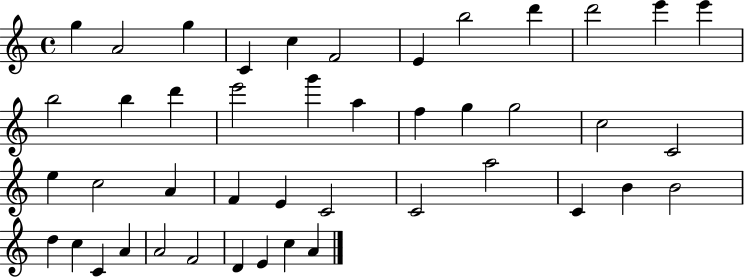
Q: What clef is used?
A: treble